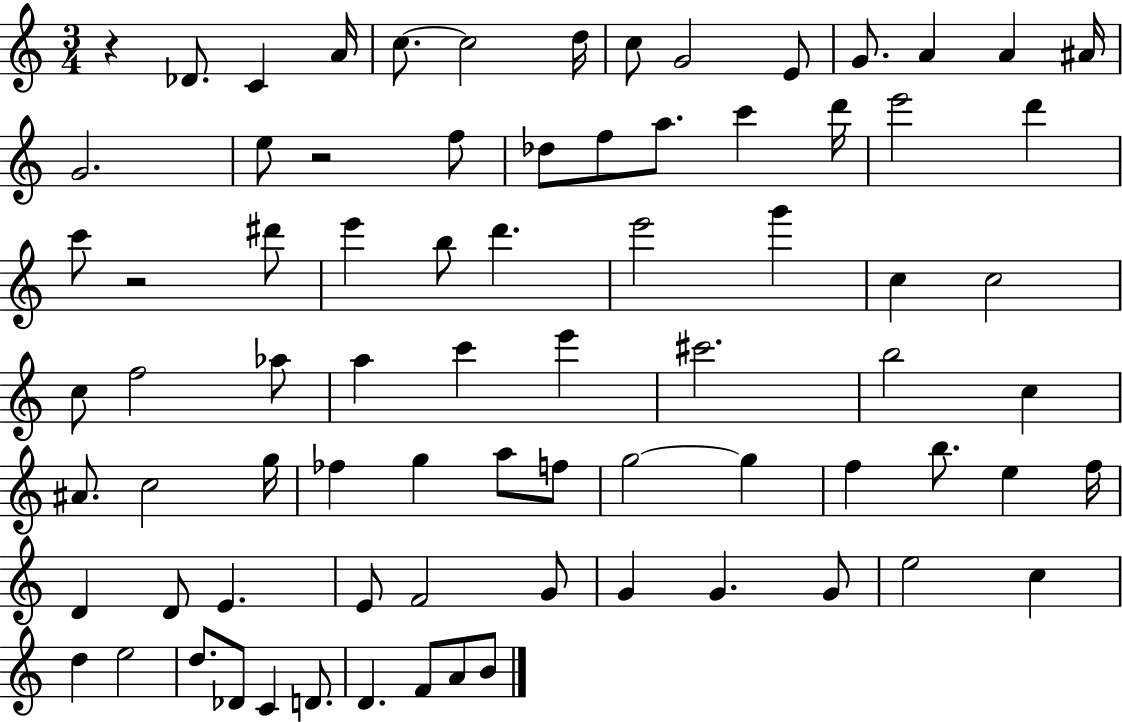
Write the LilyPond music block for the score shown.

{
  \clef treble
  \numericTimeSignature
  \time 3/4
  \key c \major
  r4 des'8. c'4 a'16 | c''8.~ c''2 d''16 | c''8 g'2 e'8 | g'8. a'4 a'4 ais'16 | \break g'2. | e''8 r2 f''8 | des''8 f''8 a''8. c'''4 d'''16 | e'''2 d'''4 | \break c'''8 r2 dis'''8 | e'''4 b''8 d'''4. | e'''2 g'''4 | c''4 c''2 | \break c''8 f''2 aes''8 | a''4 c'''4 e'''4 | cis'''2. | b''2 c''4 | \break ais'8. c''2 g''16 | fes''4 g''4 a''8 f''8 | g''2~ g''4 | f''4 b''8. e''4 f''16 | \break d'4 d'8 e'4. | e'8 f'2 g'8 | g'4 g'4. g'8 | e''2 c''4 | \break d''4 e''2 | d''8. des'8 c'4 d'8. | d'4. f'8 a'8 b'8 | \bar "|."
}